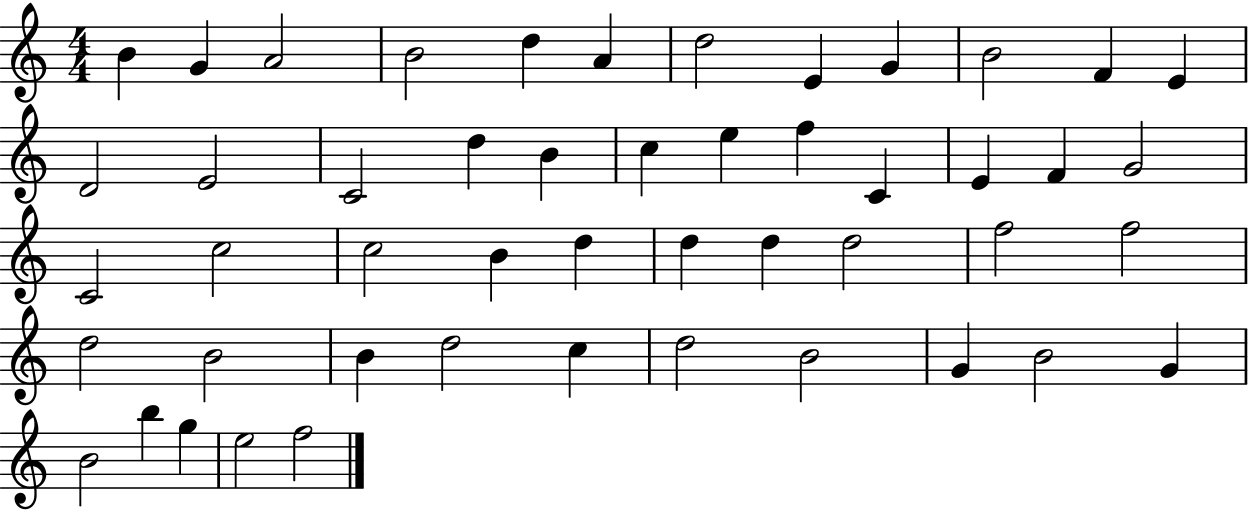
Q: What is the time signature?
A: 4/4